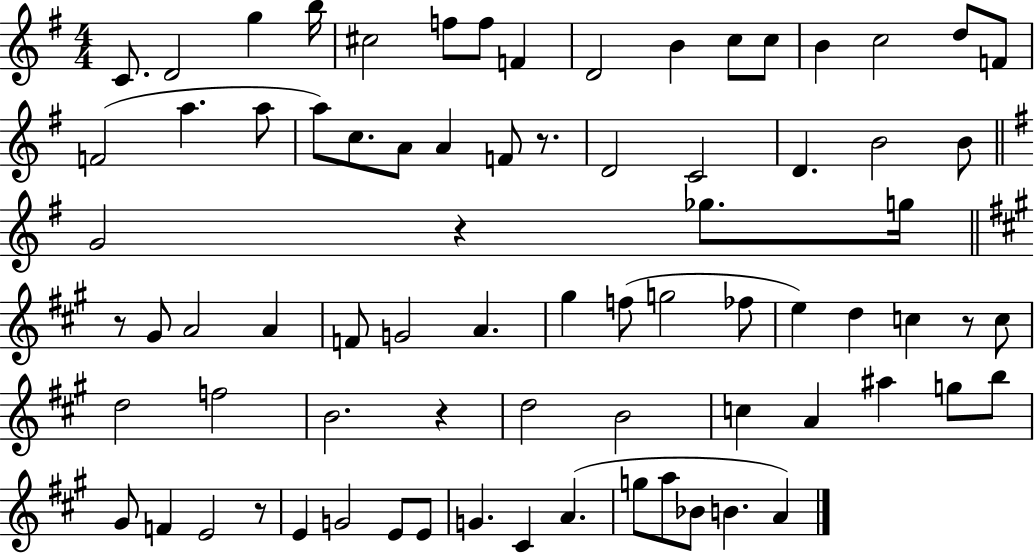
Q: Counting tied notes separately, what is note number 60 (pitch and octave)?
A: E4